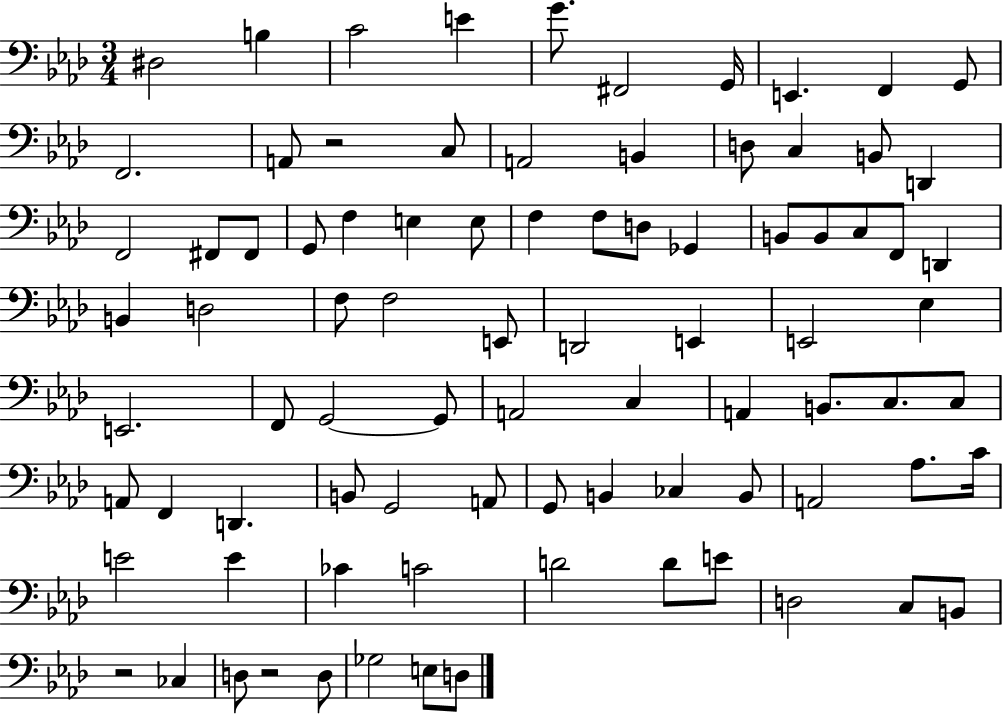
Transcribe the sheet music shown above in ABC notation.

X:1
T:
M:3/4
L:1/8
K:Ab clef=bass
^D,4 =B,2 | C4 =E2 | G3/2 ^F,,4 G,,/2 | =E,,3 F,,2 G,, |
F,,6 | =A,, z4 C, | =A,,4 =B,,2 | =D, C,2 =B,, =D,,2 |
F,,4 ^F,, ^F,, | G,, F,2 =E,2 =E, | F,2 F, =D, _G,,2 | =B,, =B,, C, F,, =D,,2 |
=B,,2 =D,4 | F, F,4 =E,, | =D,,4 =E,,2 | =E,,4 _E,2 |
=E,,6 | F,, G,,4- G,, | =A,,4 C,2 | =A,,2 =B,,3/2 C,3/2 C, |
=A,, F,,2 =D,,3 | =B,, G,,4 =A,, | G,, =B,,2 _C,2 =B,, | =A,,4 _A,3/2 C/2 |
=E4 =E2 | _C2 =C4 | =D4 =D =E | =D,4 C, =B,, |
z4 _C,2 | =D, z4 =D, | _G,4 =E, =D, |]